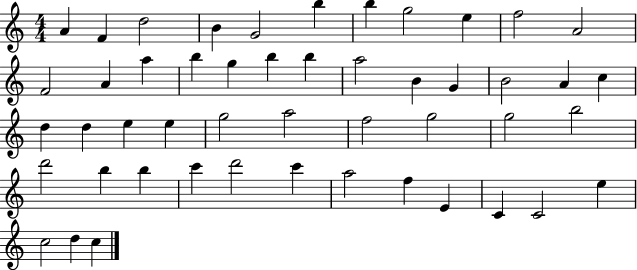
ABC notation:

X:1
T:
M:4/4
L:1/8
K:C
A2 F2 d4 | B2 G4 b2 | b2 g4 e2 | f4 A4 |
F4 A2 a2 | b2 g2 b2 b2 | a4 B2 G2 | B4 A2 c2 |
d2 d2 e2 e2 | g4 a4 | f4 g4 | g4 b4 |
d'4 b2 b2 | c'2 d'4 c'2 | a4 f2 E2 | C2 C4 e2 |
c4 d2 c2 |]